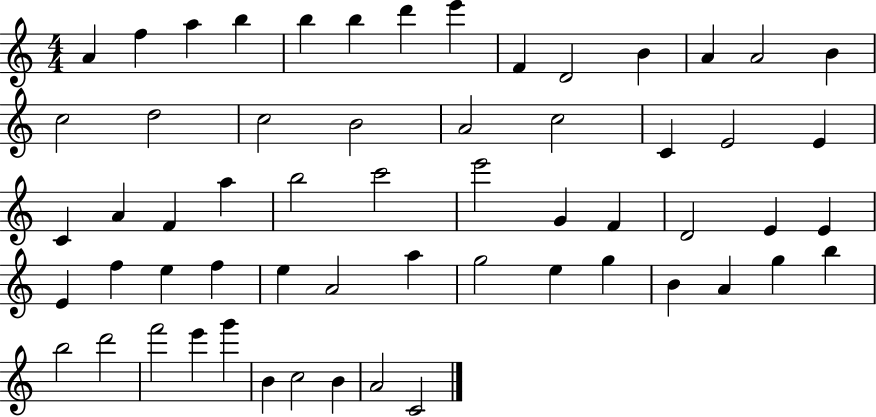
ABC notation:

X:1
T:
M:4/4
L:1/8
K:C
A2 f2 a2 b2 | b2 b2 d'2 e'2 | F2 D4 B2 | A2 A4 B2 |
c4 d4 | c4 B4 | A4 c4 | C2 E4 E2 |
C2 A2 F2 a2 | b4 c'4 | e'4 G2 F2 | D4 E2 E2 |
E2 f2 e2 f2 | e2 A4 a2 | g4 e2 g2 | B2 A2 g2 b2 |
b4 d'4 | f'4 e'2 g'2 | B2 c4 B2 | A4 C4 |]